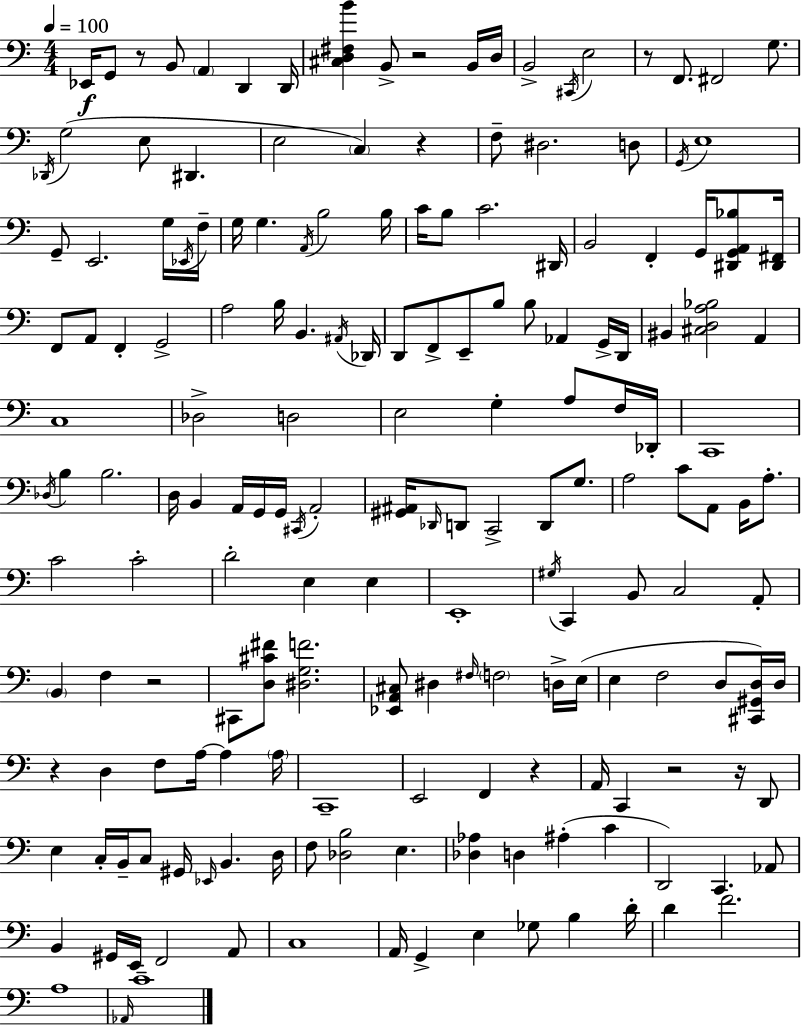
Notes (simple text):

Eb2/s G2/e R/e B2/e A2/q D2/q D2/s [C#3,D3,F#3,B4]/q B2/e R/h B2/s D3/s B2/h {C#2/s} E3/h R/e F2/e. F#2/h G3/e. {Db2/s} G3/h E3/e D#2/q. E3/h C3/q R/q F3/e D#3/h. D3/e {G2/s} E3/w G2/e E2/h. G3/s {Eb2/s} F3/s G3/s G3/q. {A2/s} B3/h B3/s C4/s B3/e C4/h. D#2/s B2/h F2/q G2/s [D#2,G2,A2,Bb3]/e [D#2,F#2]/s F2/e A2/e F2/q G2/h A3/h B3/s B2/q. {A#2/s} Db2/s D2/e F2/e E2/e B3/e B3/e Ab2/q G2/s D2/s B#2/q [C#3,D3,A3,Bb3]/h A2/q C3/w Db3/h D3/h E3/h G3/q A3/e F3/s Db2/s C2/w {Db3/s} B3/q B3/h. D3/s B2/q A2/s G2/s G2/s {C#2/s} A2/h [G#2,A#2]/s {Db2/s} D2/e C2/h D2/e G3/e. A3/h C4/e A2/e B2/s A3/e. C4/h C4/h D4/h E3/q E3/q E2/w {G#3/s} C2/q B2/e C3/h A2/e B2/q F3/q R/h C#2/e [D3,C#4,F#4]/e [D#3,G3,F4]/h. [Eb2,A2,C#3]/e D#3/q {F#3/s} F3/h D3/s E3/s E3/q F3/h D3/e [C#2,G#2,D3]/s D3/s R/q D3/q F3/e A3/s A3/q A3/s C2/w E2/h F2/q R/q A2/s C2/q R/h R/s D2/e E3/q C3/s B2/s C3/e G#2/s {Eb2/s} B2/q. D3/s F3/e [Db3,B3]/h E3/q. [Db3,Ab3]/q D3/q A#3/q C4/q D2/h C2/q. Ab2/e B2/q G#2/s E2/s F2/h A2/e C3/w A2/s G2/q E3/q Gb3/e B3/q D4/s D4/q F4/h. A3/w {Ab2/s} C4/w